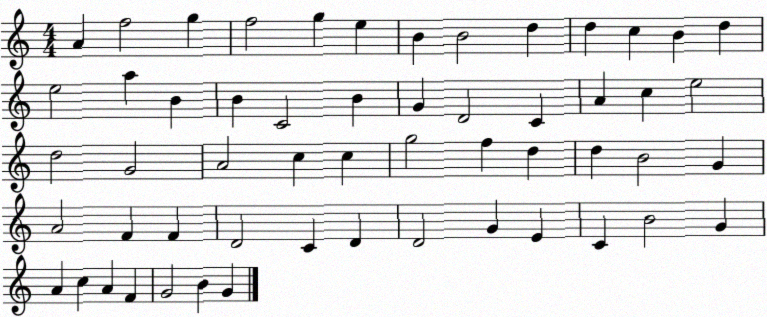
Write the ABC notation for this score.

X:1
T:
M:4/4
L:1/8
K:C
A2 f4 g2 | f4 g2 e2 | B2 B4 d2 | d2 c2 B2 d2 |
e4 a2 B2 | B2 C4 B2 | G2 D4 C2 | A2 c2 e4 |
d4 G4 | A4 c2 c2 | g4 f2 d2 | d2 B4 G2 |
A4 F2 F2 | D4 C2 D2 | D4 G2 E2 | C2 B4 G2 |
A2 c2 A2 F2 | G4 B2 G2 |]